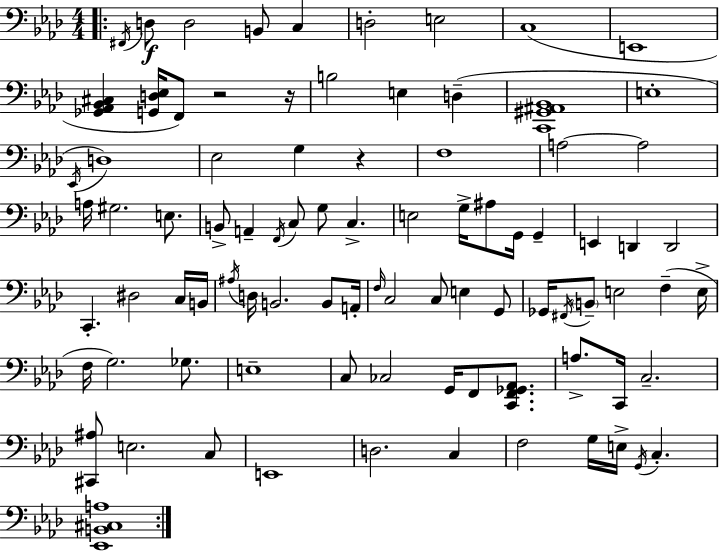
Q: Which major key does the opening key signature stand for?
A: Ab major